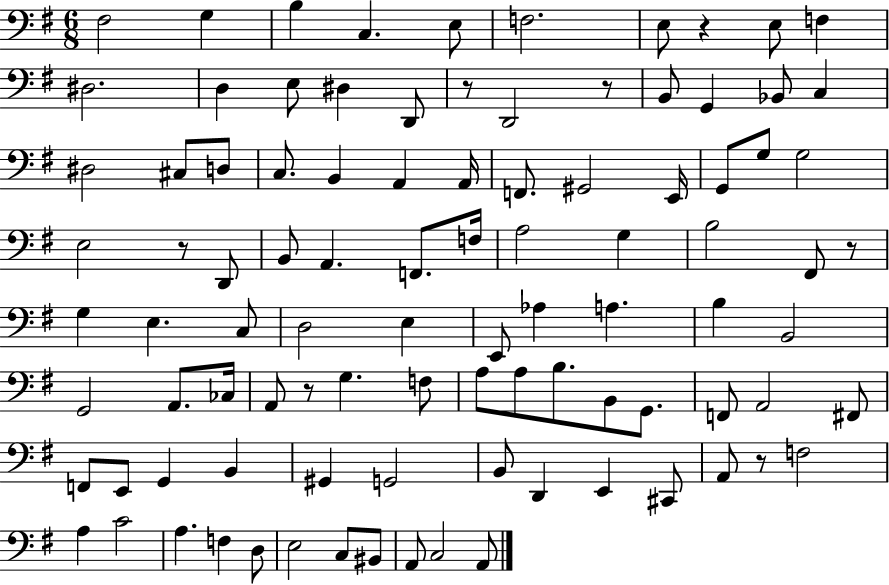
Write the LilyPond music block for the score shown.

{
  \clef bass
  \numericTimeSignature
  \time 6/8
  \key g \major
  fis2 g4 | b4 c4. e8 | f2. | e8 r4 e8 f4 | \break dis2. | d4 e8 dis4 d,8 | r8 d,2 r8 | b,8 g,4 bes,8 c4 | \break dis2 cis8 d8 | c8. b,4 a,4 a,16 | f,8. gis,2 e,16 | g,8 g8 g2 | \break e2 r8 d,8 | b,8 a,4. f,8. f16 | a2 g4 | b2 fis,8 r8 | \break g4 e4. c8 | d2 e4 | e,8 aes4 a4. | b4 b,2 | \break g,2 a,8. ces16 | a,8 r8 g4. f8 | a8 a8 b8. b,8 g,8. | f,8 a,2 fis,8 | \break f,8 e,8 g,4 b,4 | gis,4 g,2 | b,8 d,4 e,4 cis,8 | a,8 r8 f2 | \break a4 c'2 | a4. f4 d8 | e2 c8 bis,8 | a,8 c2 a,8 | \break \bar "|."
}